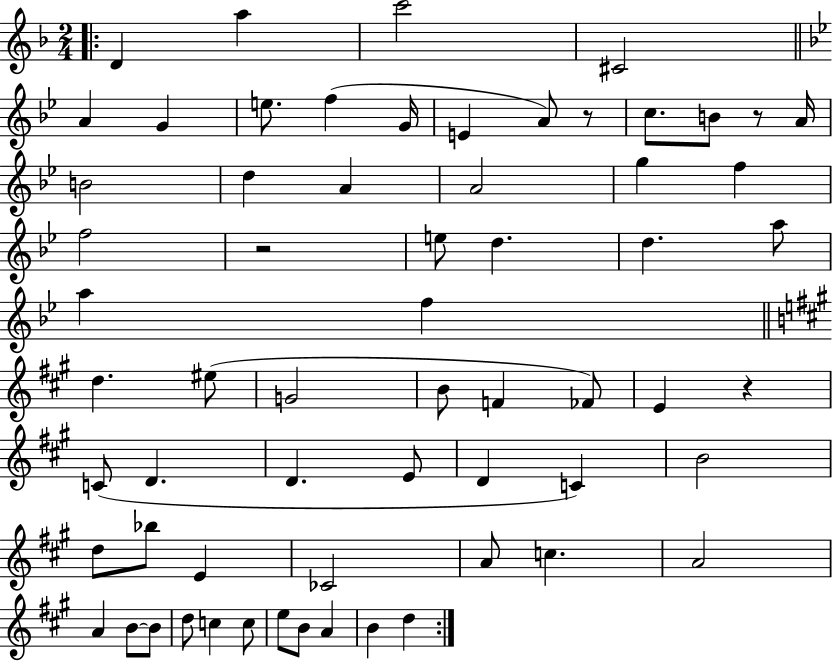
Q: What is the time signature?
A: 2/4